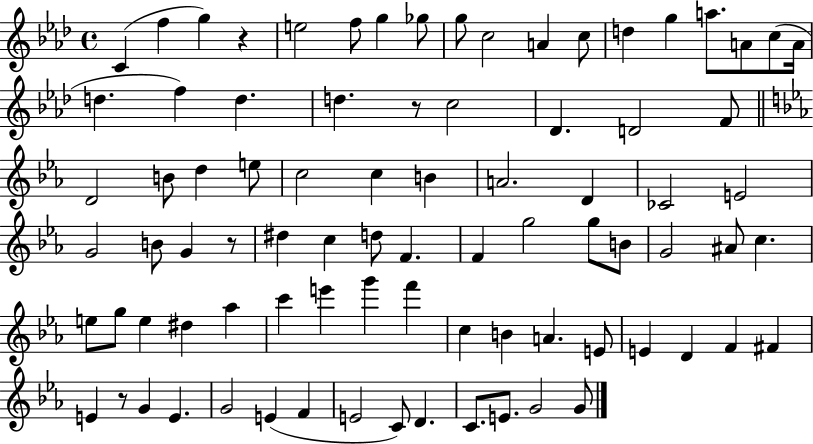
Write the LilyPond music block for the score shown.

{
  \clef treble
  \time 4/4
  \defaultTimeSignature
  \key aes \major
  c'4( f''4 g''4) r4 | e''2 f''8 g''4 ges''8 | g''8 c''2 a'4 c''8 | d''4 g''4 a''8. a'8 c''8( a'16 | \break d''4. f''4) d''4. | d''4. r8 c''2 | des'4. d'2 f'8 | \bar "||" \break \key ees \major d'2 b'8 d''4 e''8 | c''2 c''4 b'4 | a'2. d'4 | ces'2 e'2 | \break g'2 b'8 g'4 r8 | dis''4 c''4 d''8 f'4. | f'4 g''2 g''8 b'8 | g'2 ais'8 c''4. | \break e''8 g''8 e''4 dis''4 aes''4 | c'''4 e'''4 g'''4 f'''4 | c''4 b'4 a'4. e'8 | e'4 d'4 f'4 fis'4 | \break e'4 r8 g'4 e'4. | g'2 e'4( f'4 | e'2 c'8) d'4. | c'8. e'8. g'2 g'8 | \break \bar "|."
}